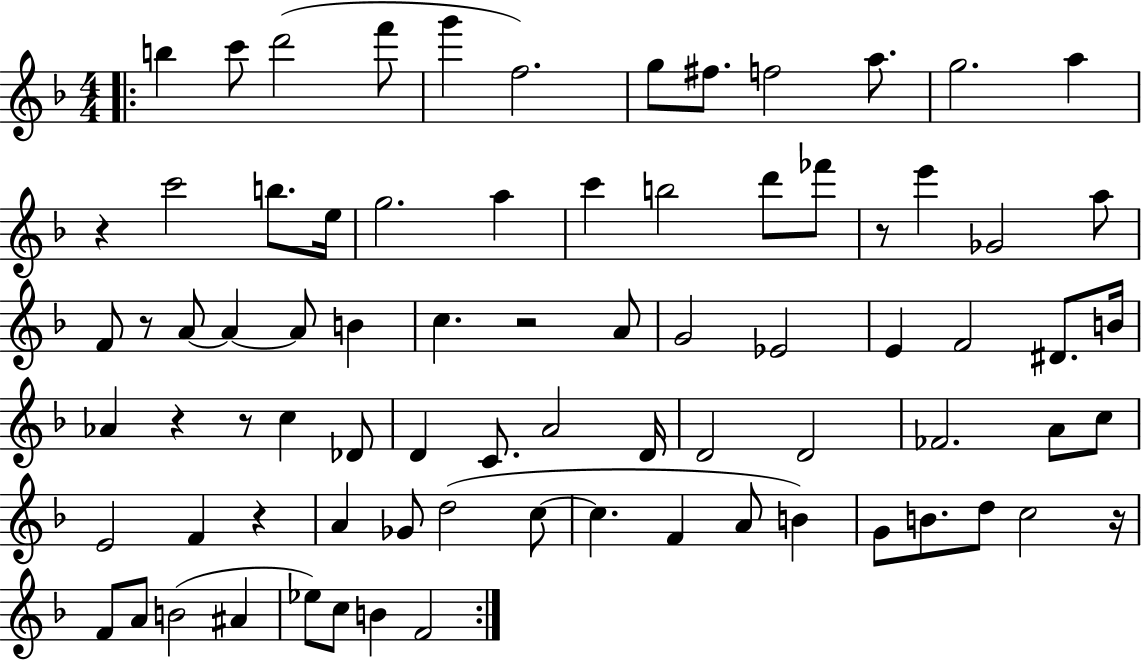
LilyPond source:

{
  \clef treble
  \numericTimeSignature
  \time 4/4
  \key f \major
  \repeat volta 2 { \bar ".|:" b''4 c'''8 d'''2( f'''8 | g'''4 f''2.) | g''8 fis''8. f''2 a''8. | g''2. a''4 | \break r4 c'''2 b''8. e''16 | g''2. a''4 | c'''4 b''2 d'''8 fes'''8 | r8 e'''4 ges'2 a''8 | \break f'8 r8 a'8~ a'4~ a'8 b'4 | c''4. r2 a'8 | g'2 ees'2 | e'4 f'2 dis'8. b'16 | \break aes'4 r4 r8 c''4 des'8 | d'4 c'8. a'2 d'16 | d'2 d'2 | fes'2. a'8 c''8 | \break e'2 f'4 r4 | a'4 ges'8 d''2( c''8~ | c''4. f'4 a'8 b'4) | g'8 b'8. d''8 c''2 r16 | \break f'8 a'8 b'2( ais'4 | ees''8) c''8 b'4 f'2 | }
}